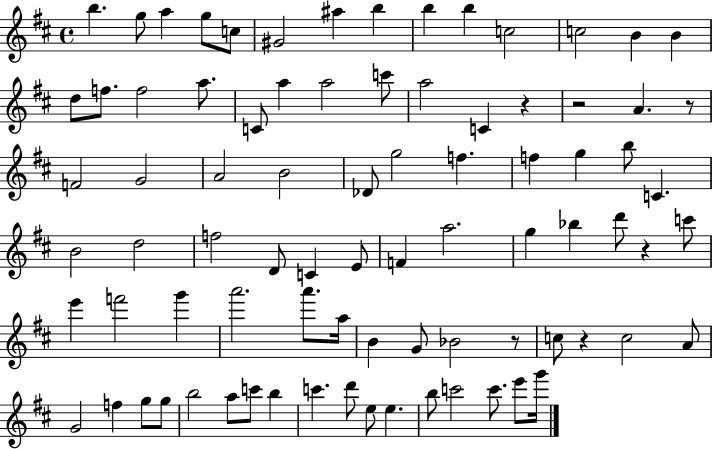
{
  \clef treble
  \time 4/4
  \defaultTimeSignature
  \key d \major
  b''4. g''8 a''4 g''8 c''8 | gis'2 ais''4 b''4 | b''4 b''4 c''2 | c''2 b'4 b'4 | \break d''8 f''8. f''2 a''8. | c'8 a''4 a''2 c'''8 | a''2 c'4 r4 | r2 a'4. r8 | \break f'2 g'2 | a'2 b'2 | des'8 g''2 f''4. | f''4 g''4 b''8 c'4. | \break b'2 d''2 | f''2 d'8 c'4 e'8 | f'4 a''2. | g''4 bes''4 d'''8 r4 c'''8 | \break e'''4 f'''2 g'''4 | a'''2. a'''8. a''16 | b'4 g'8 bes'2 r8 | c''8 r4 c''2 a'8 | \break g'2 f''4 g''8 g''8 | b''2 a''8 c'''8 b''4 | c'''4. d'''8 e''8 e''4. | b''8 c'''2 c'''8. e'''8 g'''16 | \break \bar "|."
}